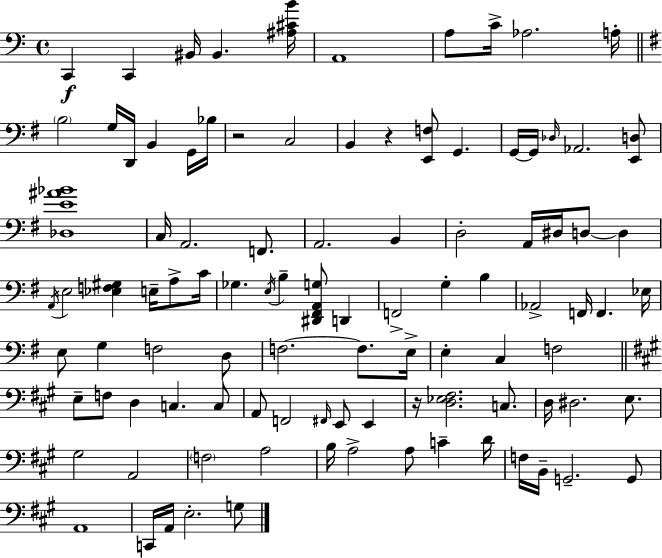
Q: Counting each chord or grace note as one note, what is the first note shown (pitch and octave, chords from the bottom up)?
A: C2